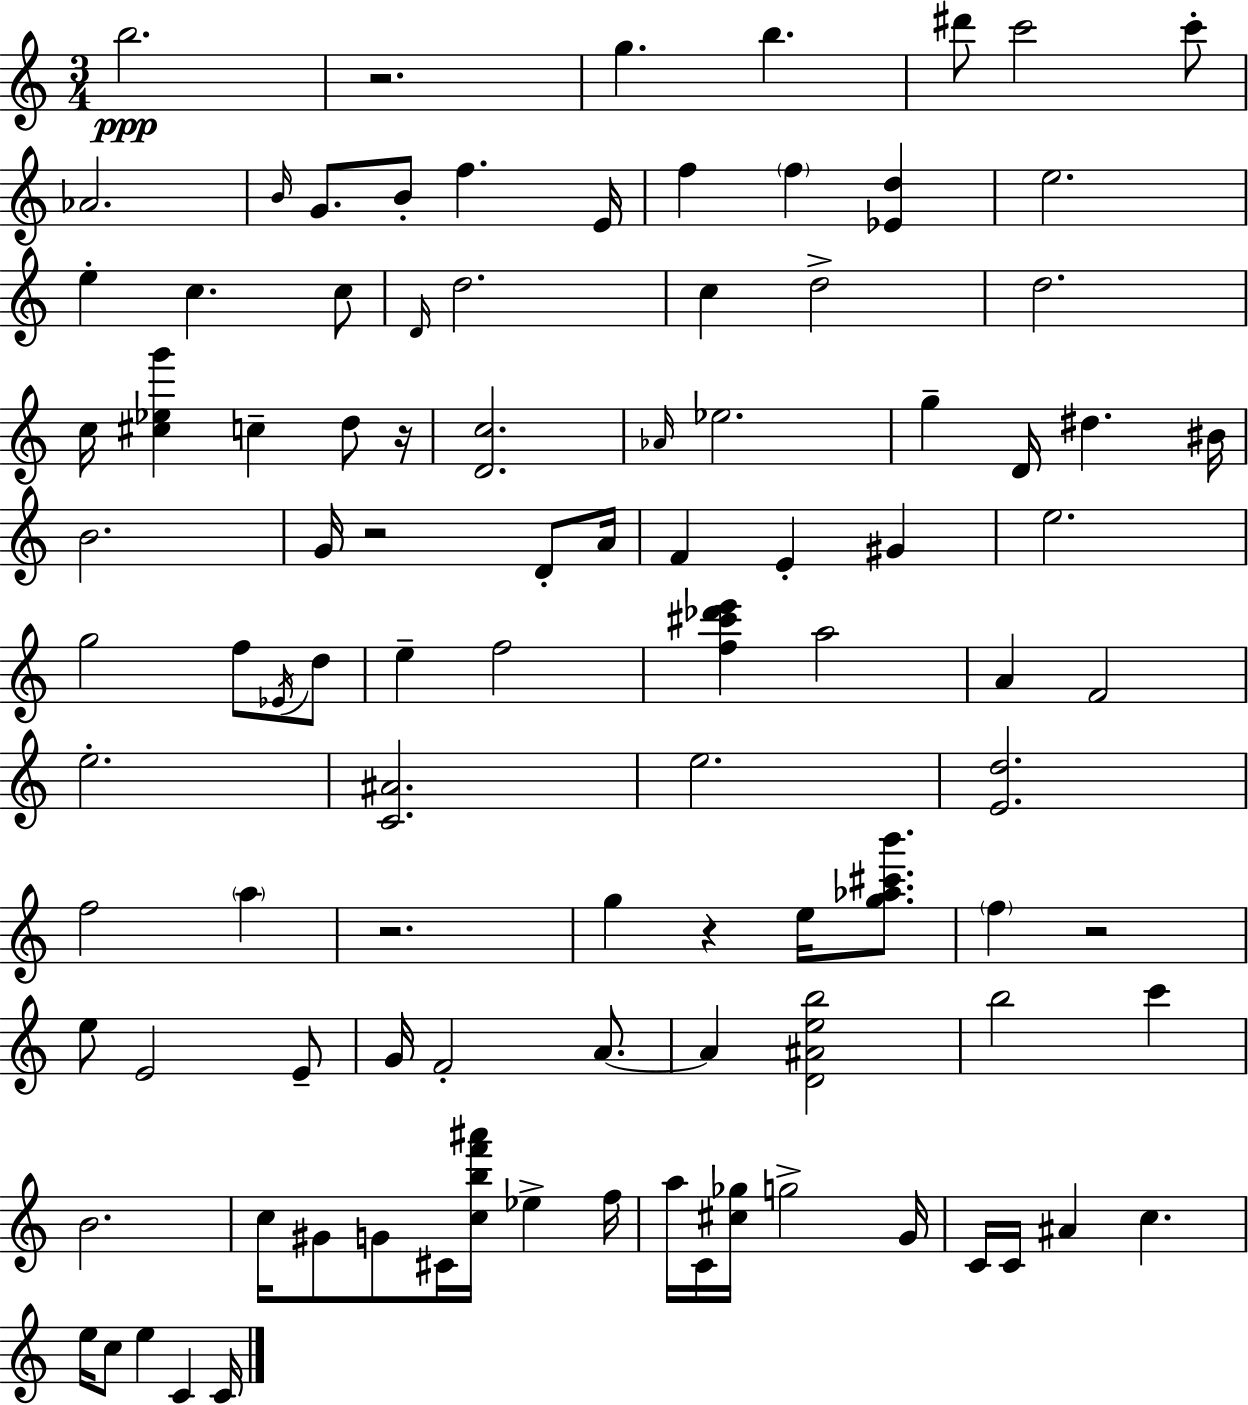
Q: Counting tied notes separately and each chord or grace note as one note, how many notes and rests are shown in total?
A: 101